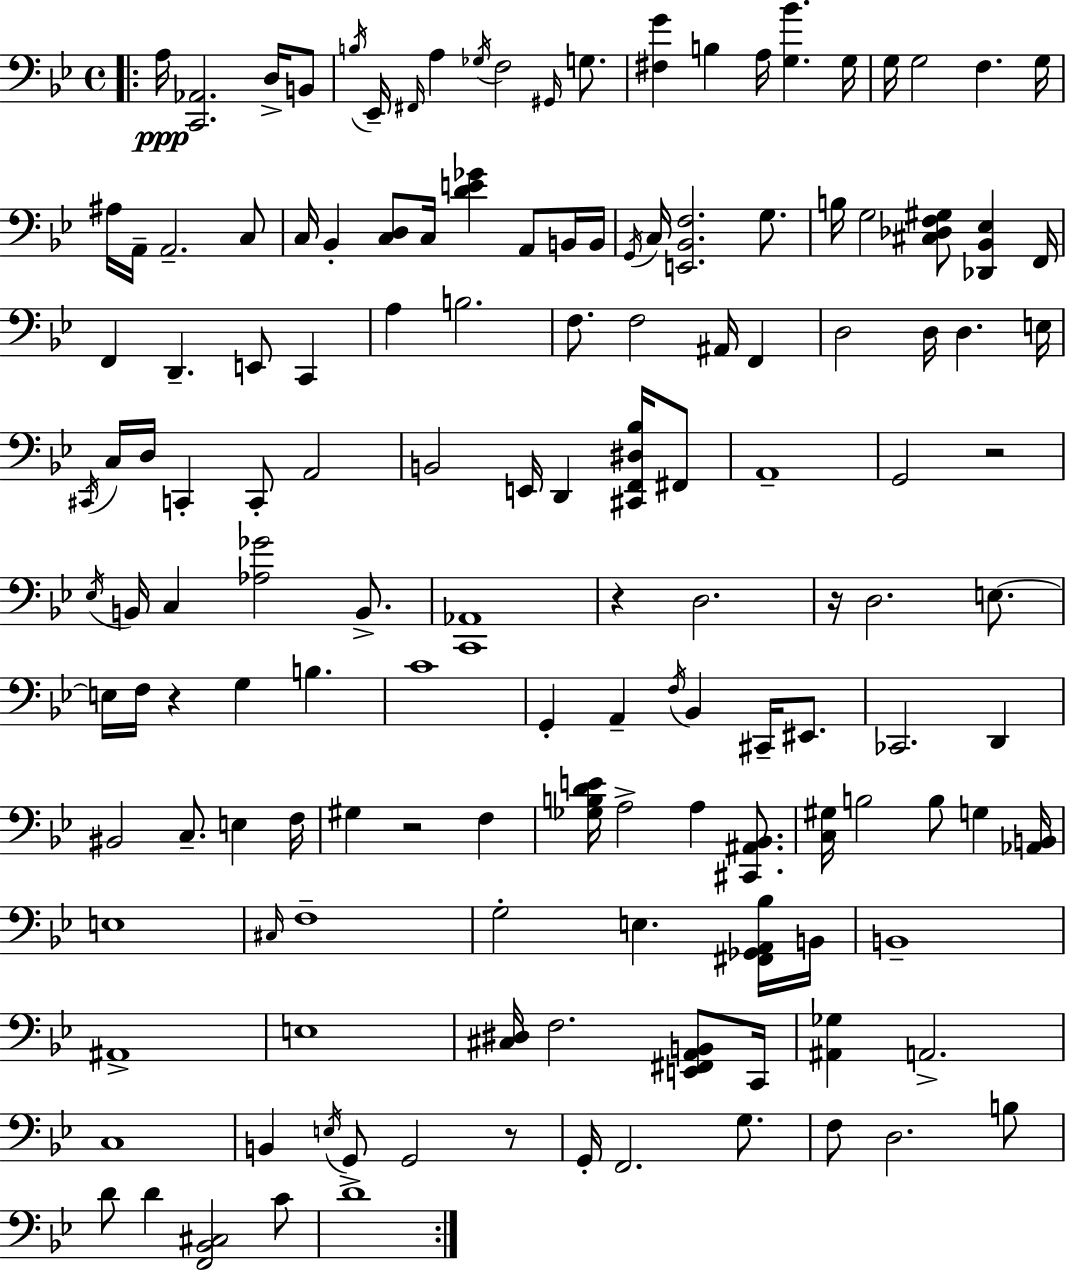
{
  \clef bass
  \time 4/4
  \defaultTimeSignature
  \key bes \major
  \repeat volta 2 { \bar ".|:" a16\ppp <c, aes,>2. d16-> b,8 | \acciaccatura { b16 } ees,16-- \grace { fis,16 } a4 \acciaccatura { ges16 } f2 \grace { gis,16 } g8. | <fis g'>4 b4 a16 <g bes'>4. g16 | g16 g2 f4. g16 | \break ais16 a,16-- a,2.-- c8 | c16 bes,4-. <c d>8 c16 <d' e' ges'>4 a,8 b,16 b,16 | \acciaccatura { g,16 } c16 <e, bes, f>2. g8. | b16 g2 <cis des f gis>8 <des, bes, ees>4 f,16 | \break f,4 d,4.-- e,8 c,4 | a4 b2. | f8. f2 ais,16 f,4 | d2 d16 d4. e16 | \break \acciaccatura { cis,16 } c16 d16 c,4-. c,8-. a,2 | b,2 e,16 d,4 <cis, f, dis bes>16 fis,8 | a,1-- | g,2 r2 | \break \acciaccatura { ees16 } b,16 c4 <aes ges'>2 b,8.-> | <c, aes,>1 | r4 d2. | r16 d2. e8.~ | \break e16 f16 r4 g4 b4. | c'1 | g,4-. a,4-- \acciaccatura { f16 } bes,4 cis,16-- eis,8. | ces,2. d,4 | \break bis,2 c8.-- e4 f16 | gis4 r2 f4 | <ges b d' e'>16 a2-> a4 <cis, ais, bes,>8. | <c gis>16 b2 b8 g4 <aes, b,>16 | \break e1 | \grace { cis16 } f1-- | g2-. e4. <fis, ges, a, bes>16 b,16 | b,1-- | \break ais,1-> | e1 | <cis dis>16 f2. <e, fis, a, b,>8 c,16 | <ais, ges>4 a,2.-> | \break c1 | b,4 \acciaccatura { e16 } g,8-> g,2 r8 | g,16-. f,2. g8. | f8 d2. b8 | \break d'8 d'4 <f, bes, cis>2 c'8 | d'1 | }
}